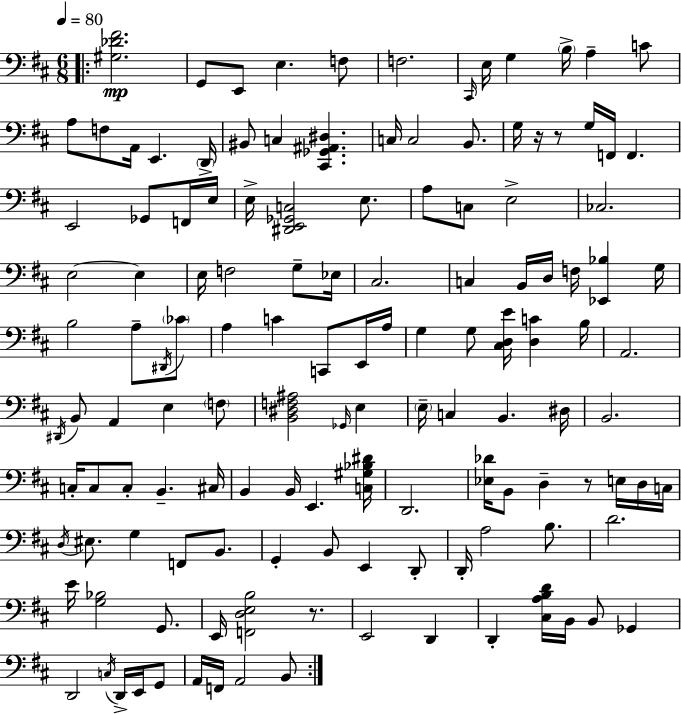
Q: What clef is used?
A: bass